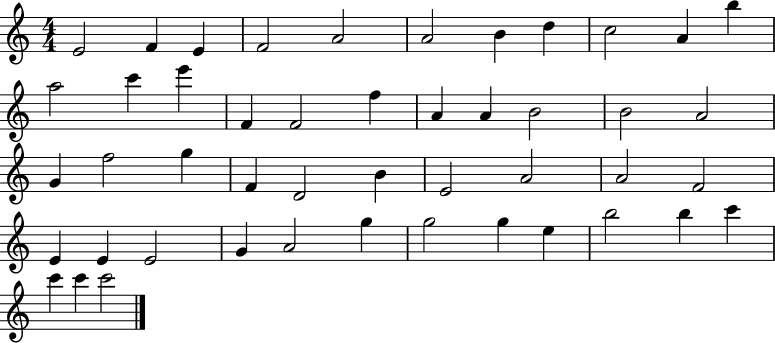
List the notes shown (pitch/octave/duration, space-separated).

E4/h F4/q E4/q F4/h A4/h A4/h B4/q D5/q C5/h A4/q B5/q A5/h C6/q E6/q F4/q F4/h F5/q A4/q A4/q B4/h B4/h A4/h G4/q F5/h G5/q F4/q D4/h B4/q E4/h A4/h A4/h F4/h E4/q E4/q E4/h G4/q A4/h G5/q G5/h G5/q E5/q B5/h B5/q C6/q C6/q C6/q C6/h